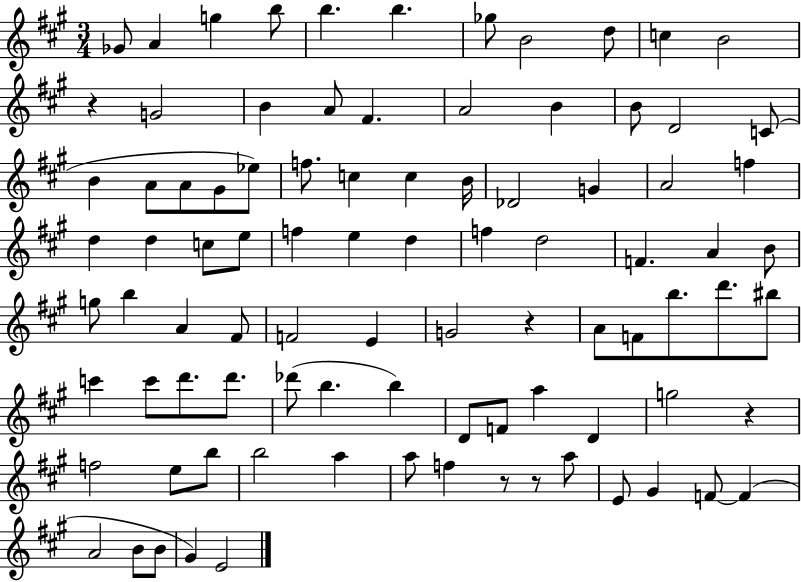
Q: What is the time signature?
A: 3/4